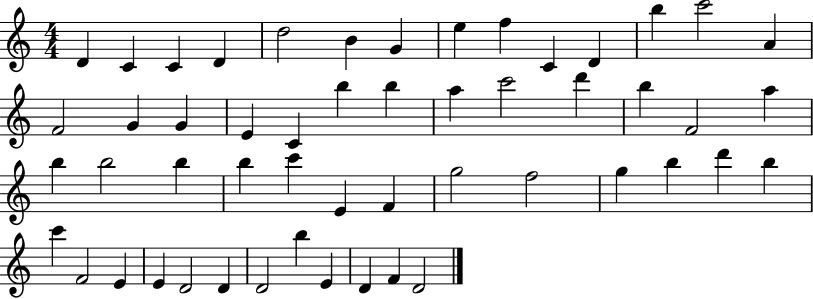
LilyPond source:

{
  \clef treble
  \numericTimeSignature
  \time 4/4
  \key c \major
  d'4 c'4 c'4 d'4 | d''2 b'4 g'4 | e''4 f''4 c'4 d'4 | b''4 c'''2 a'4 | \break f'2 g'4 g'4 | e'4 c'4 b''4 b''4 | a''4 c'''2 d'''4 | b''4 f'2 a''4 | \break b''4 b''2 b''4 | b''4 c'''4 e'4 f'4 | g''2 f''2 | g''4 b''4 d'''4 b''4 | \break c'''4 f'2 e'4 | e'4 d'2 d'4 | d'2 b''4 e'4 | d'4 f'4 d'2 | \break \bar "|."
}